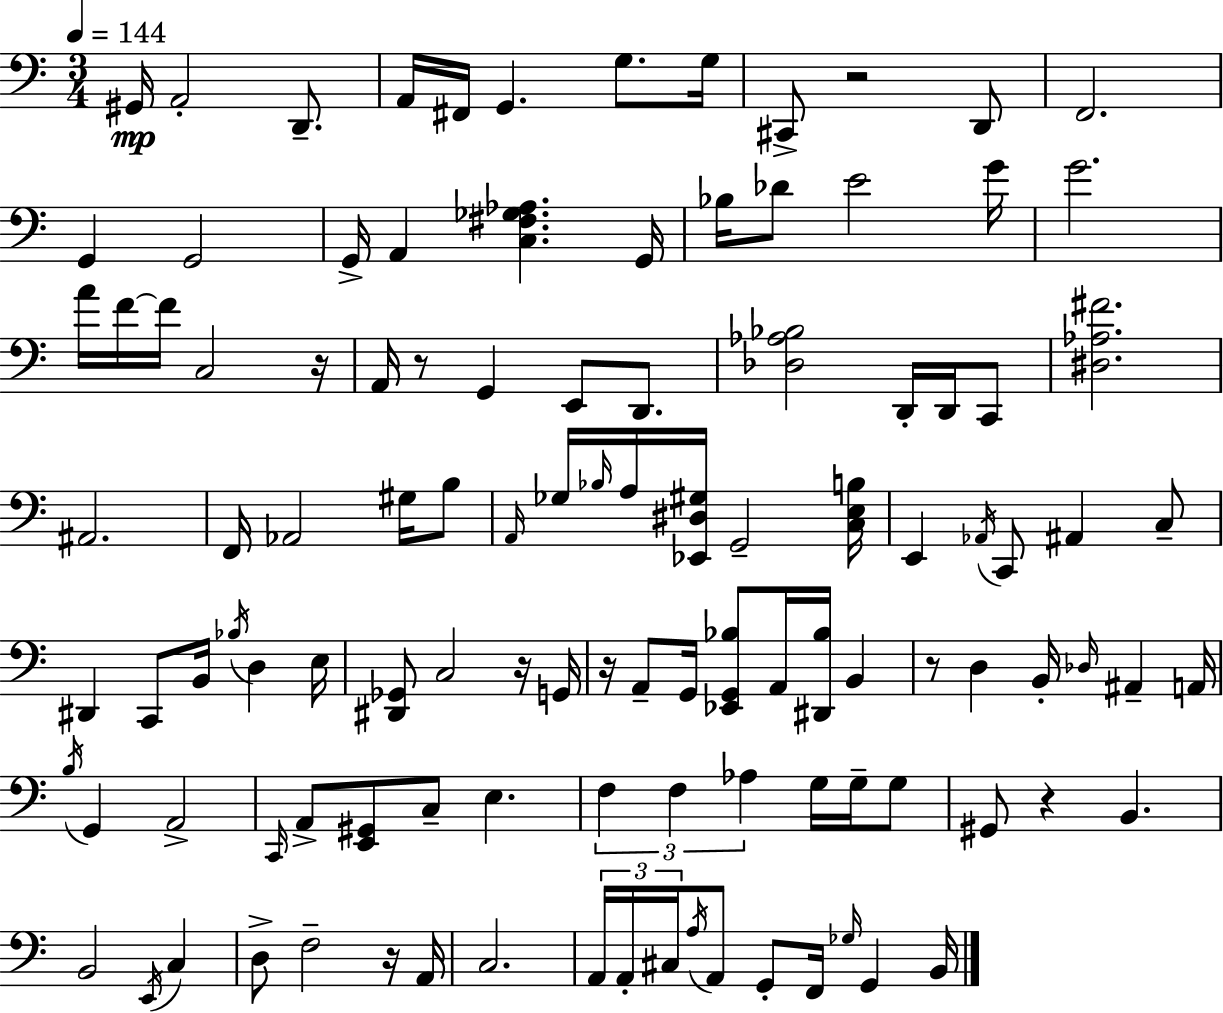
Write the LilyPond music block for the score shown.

{
  \clef bass
  \numericTimeSignature
  \time 3/4
  \key c \major
  \tempo 4 = 144
  gis,16\mp a,2-. d,8.-- | a,16 fis,16 g,4. g8. g16 | cis,8-> r2 d,8 | f,2. | \break g,4 g,2 | g,16-> a,4 <c fis ges aes>4. g,16 | bes16 des'8 e'2 g'16 | g'2. | \break a'16 f'16~ f'16 c2 r16 | a,16 r8 g,4 e,8 d,8. | <des aes bes>2 d,16-. d,16 c,8 | <dis aes fis'>2. | \break ais,2. | f,16 aes,2 gis16 b8 | \grace { a,16 } ges16 \grace { bes16 } a16 <ees, dis gis>16 g,2-- <c e b>16 | e,4 \acciaccatura { aes,16 } c,8 ais,4 c8-- | \break dis,4 c,8 b,16 \acciaccatura { bes16 } d4 e16 | <dis, ges,>8 c2 r16 g,16 | r16 a,8-- g,16 <ees, g, bes>8 a,16 <dis, bes>16 b,4 | r8 d4 b,16-. \grace { des16 } ais,4-- a,16 | \break \acciaccatura { b16 } g,4 a,2-> | \grace { c,16 } a,8-> <e, gis,>8 c8-- e4. | \tuplet 3/2 { f4 f4 aes4 } g16 g16-- g8 | gis,8 r4 b,4. | \break b,2 \acciaccatura { e,16 } c4 | d8-> f2-- r16 a,16 | c2. | \tuplet 3/2 { a,16 a,16-. cis16 } \acciaccatura { a16 } a,8 g,8-. f,16 \grace { ges16 } g,4 b,16 | \break \bar "|."
}